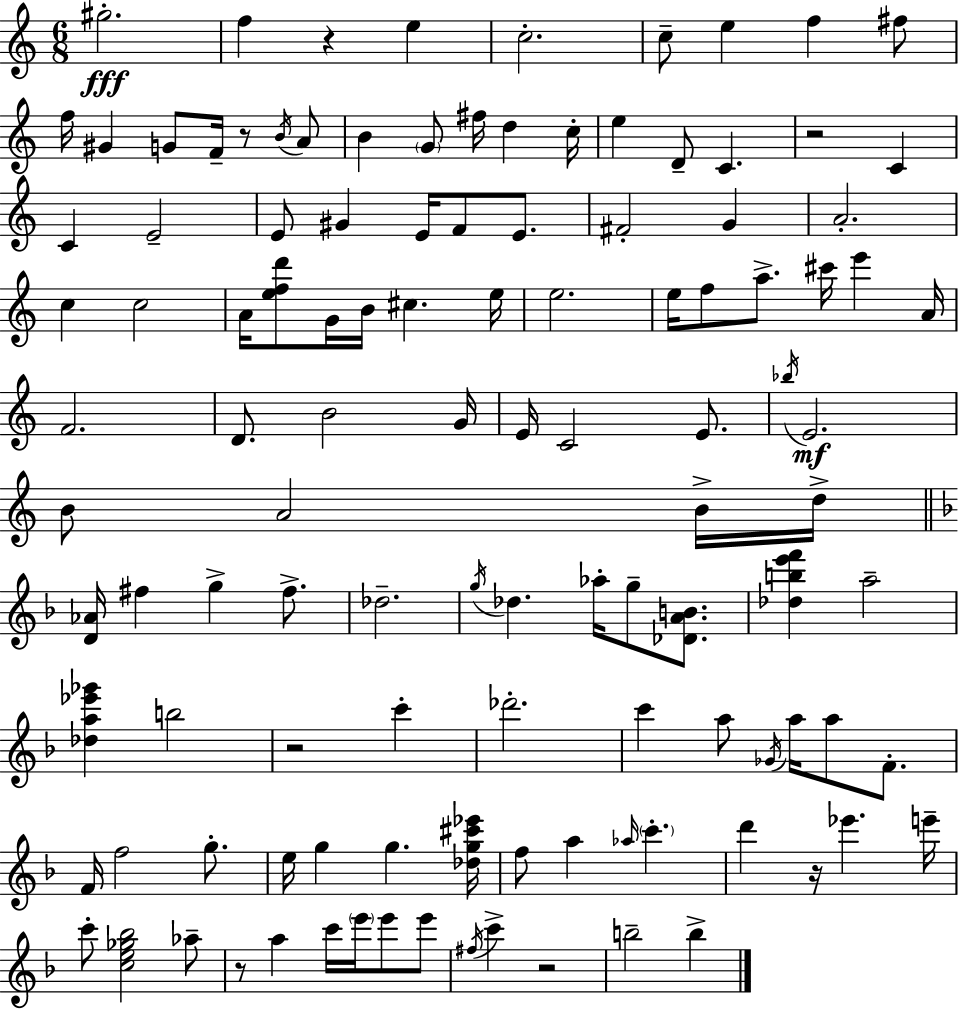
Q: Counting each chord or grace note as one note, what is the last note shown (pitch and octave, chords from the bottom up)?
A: B5